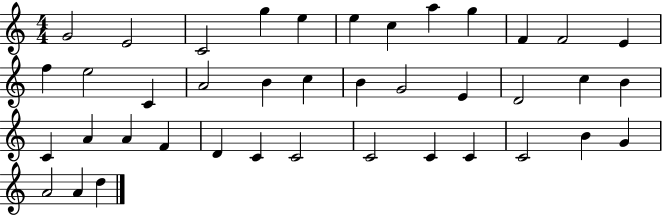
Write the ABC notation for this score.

X:1
T:
M:4/4
L:1/8
K:C
G4 E4 | C4 g2 e2 | e2 c2 a2 g2 | F2 F4 E2 |
f2 e4 C2 | A4 B2 c2 | B2 G4 E2 | D4 c2 B2 |
C2 A2 A2 F2 | D2 C2 C4 | C4 C2 C2 | C4 B2 G2 |
A4 A2 d2 |]